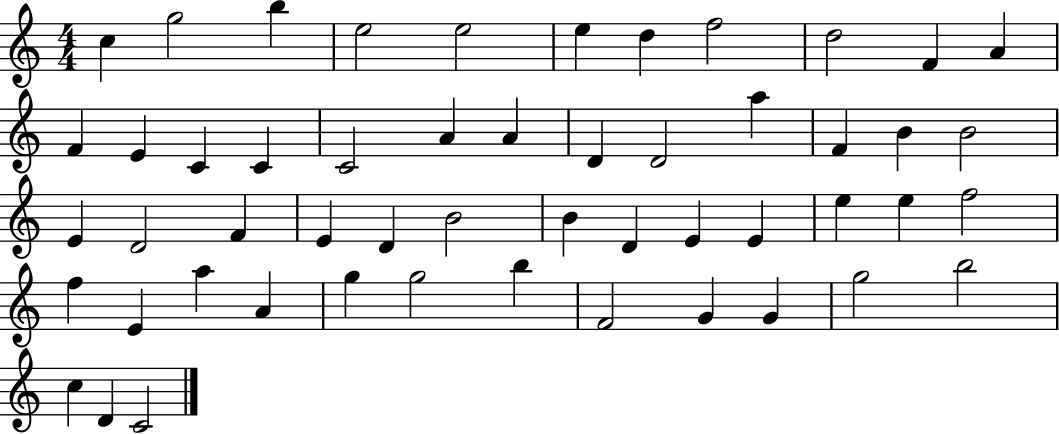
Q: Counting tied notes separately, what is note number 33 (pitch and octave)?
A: E4